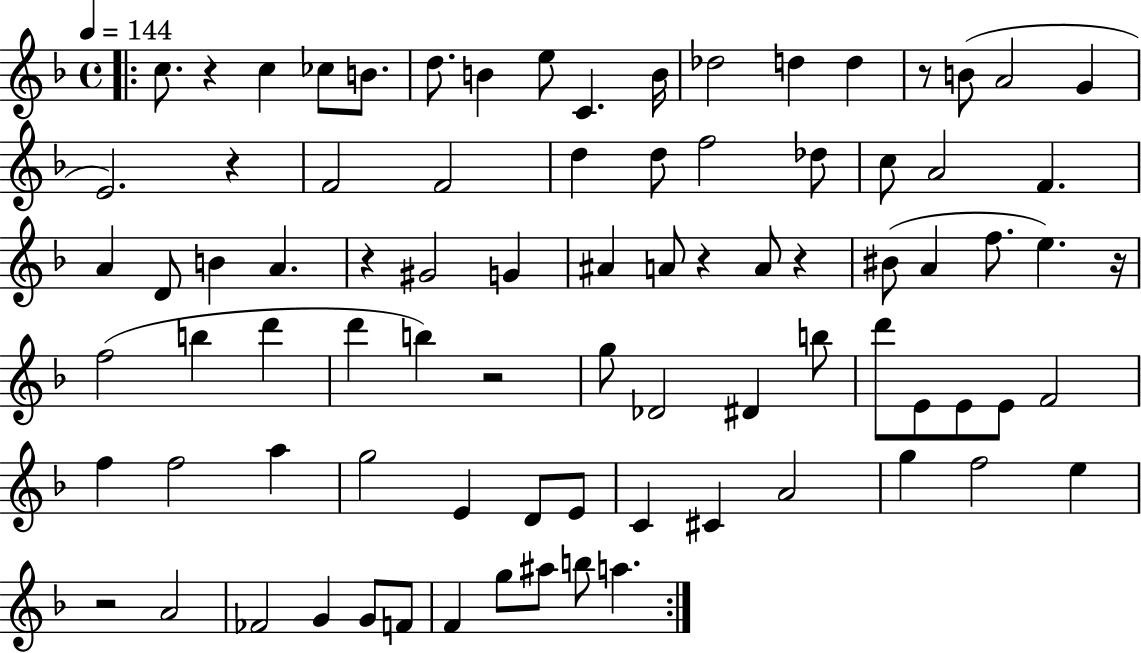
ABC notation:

X:1
T:
M:C
L:1/8
Q:1/4=144
K:F
|: c3/2 z2 c2 _c =B3/2 | d3/2 =B2 e C3 =B/2 | _d4 =d2 =d2 | z (=B A4 G2 |
E6) z2 | F4 F4 | d2 d f4 _d | c A4 F3 |
A2 D =B2 A3 | z2 ^G4 =G2 | ^A2 =A z2 =A z2 | (^B A2 f3/2 e3) z/2 |
(f4 =b2 d'2 | d'2 =b2) z4 | g _D4 ^D2 =b | d' E E E F4 |
f2 f4 a2 | g4 E2 D E | C2 ^C2 A4 | g2 f4 e2 |
z4 A4 | _F4 G2 G =F | F2 g ^a =b =a3 :|